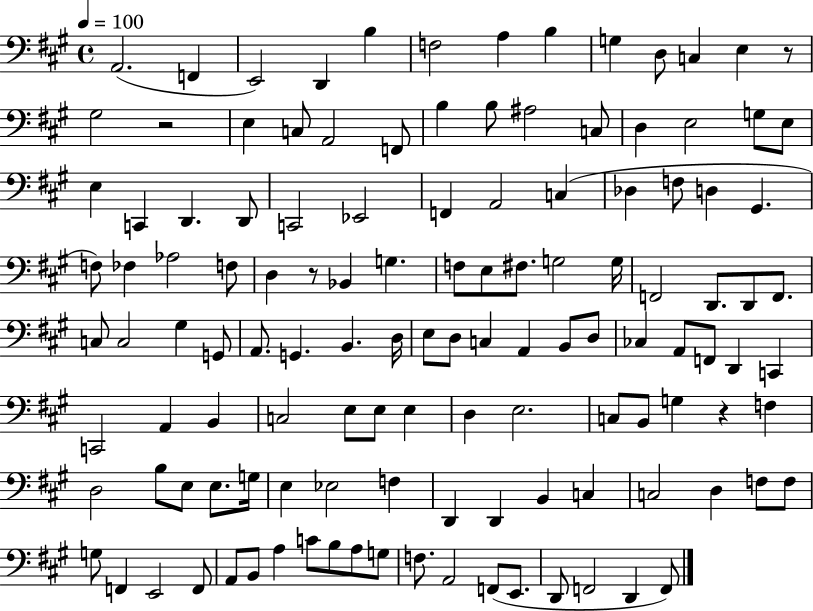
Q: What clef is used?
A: bass